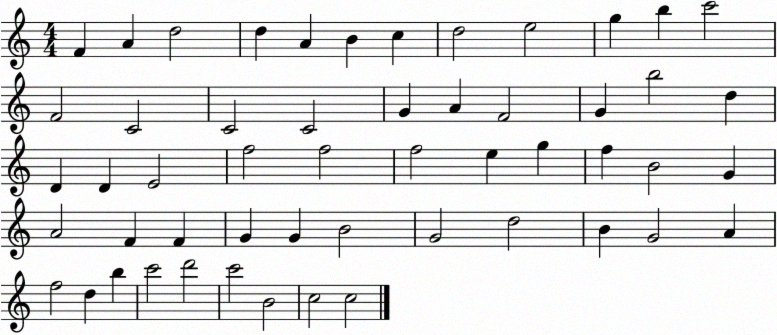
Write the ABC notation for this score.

X:1
T:
M:4/4
L:1/8
K:C
F2 A2 d4 | d2 A2 B2 c2 | d4 e4 | g2 b2 c'4 |
F4 C4 | C4 C4 | G2 A2 F4 | G2 b4 d2 |
D2 D2 E4 | f4 f4 | f4 e2 g2 | f2 B4 G2 |
A4 F2 F2 | G2 G2 B4 | G4 d4 | B2 G4 A2 |
f4 d2 b2 | c'4 d'4 | c'4 B4 | c4 c4 |]